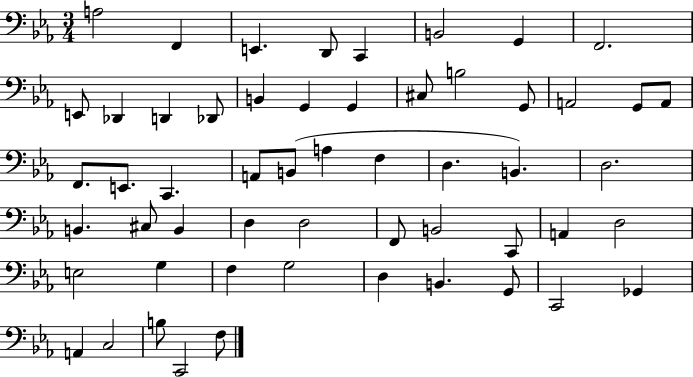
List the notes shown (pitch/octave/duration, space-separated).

A3/h F2/q E2/q. D2/e C2/q B2/h G2/q F2/h. E2/e Db2/q D2/q Db2/e B2/q G2/q G2/q C#3/e B3/h G2/e A2/h G2/e A2/e F2/e. E2/e. C2/q. A2/e B2/e A3/q F3/q D3/q. B2/q. D3/h. B2/q. C#3/e B2/q D3/q D3/h F2/e B2/h C2/e A2/q D3/h E3/h G3/q F3/q G3/h D3/q B2/q. G2/e C2/h Gb2/q A2/q C3/h B3/e C2/h F3/e